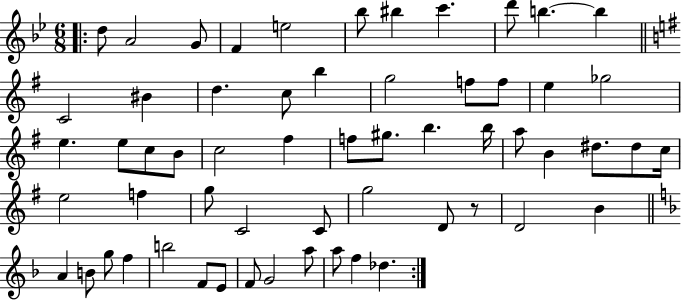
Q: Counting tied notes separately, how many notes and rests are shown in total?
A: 59